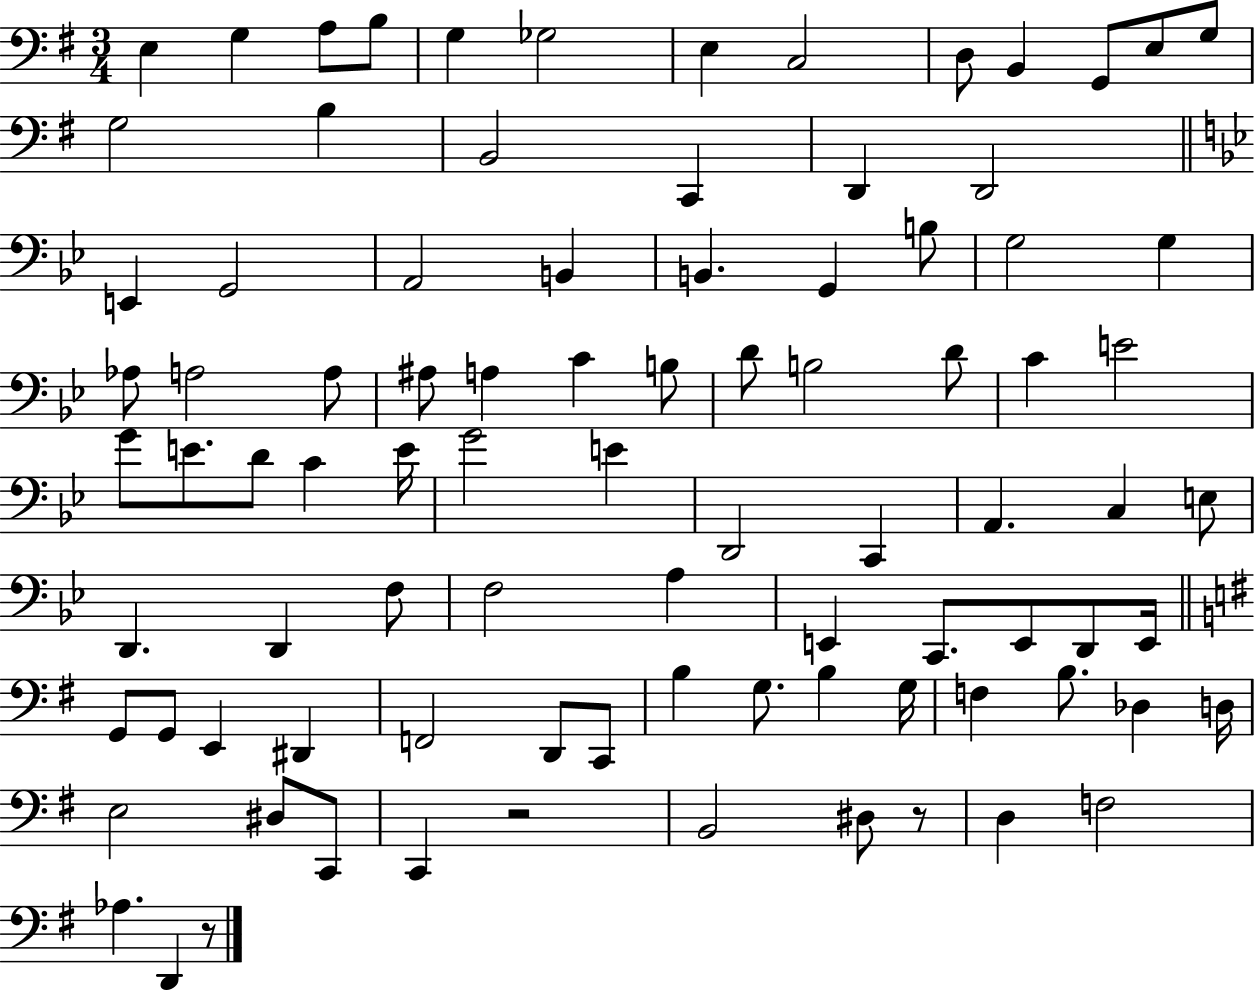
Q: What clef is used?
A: bass